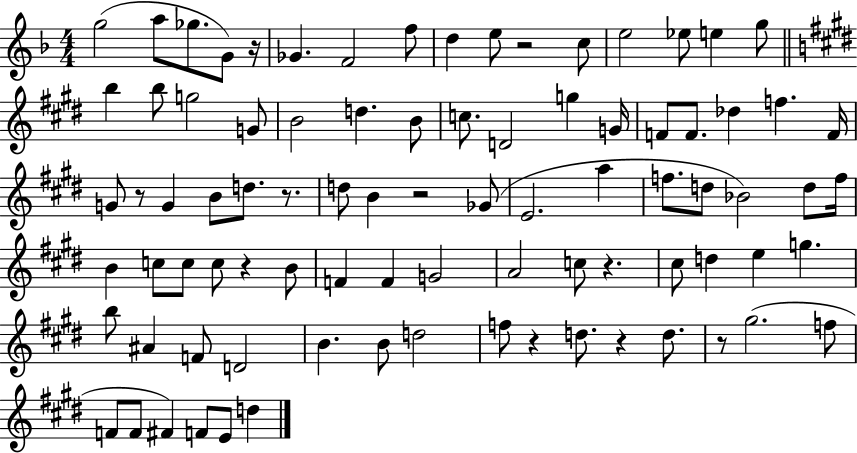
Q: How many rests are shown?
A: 10